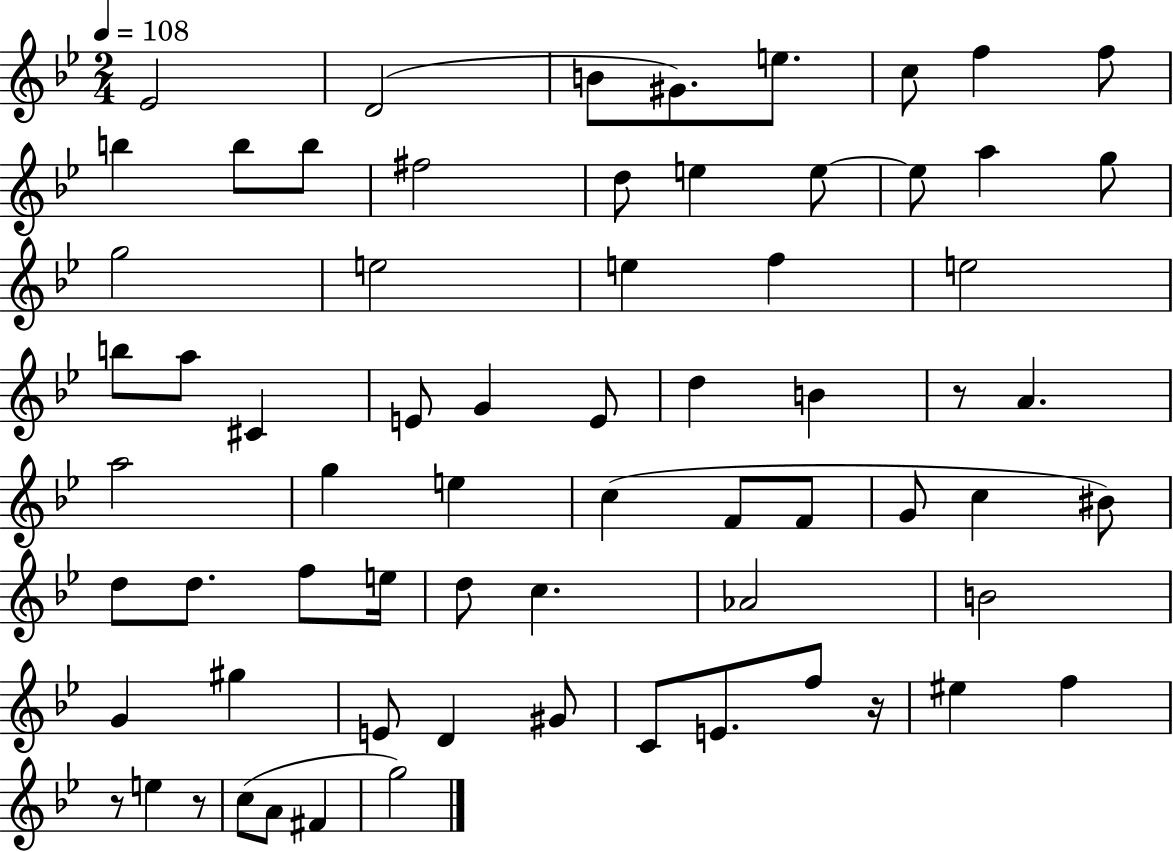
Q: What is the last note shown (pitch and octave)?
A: G5